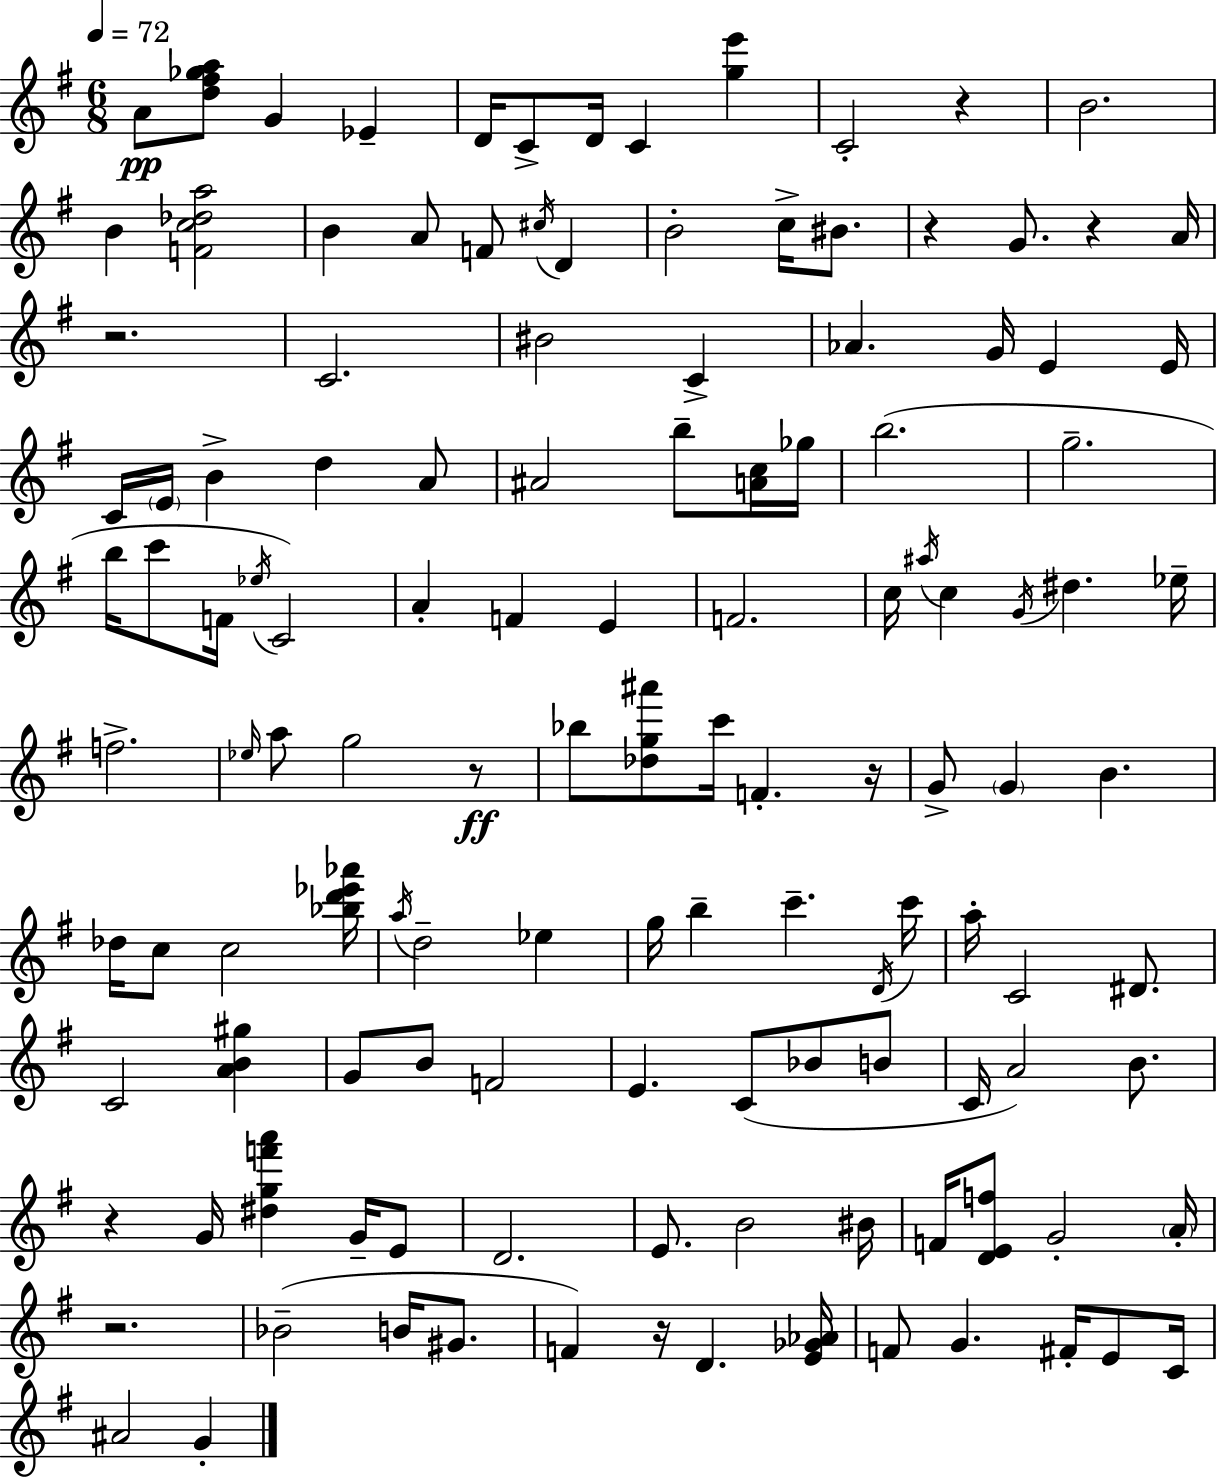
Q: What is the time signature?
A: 6/8